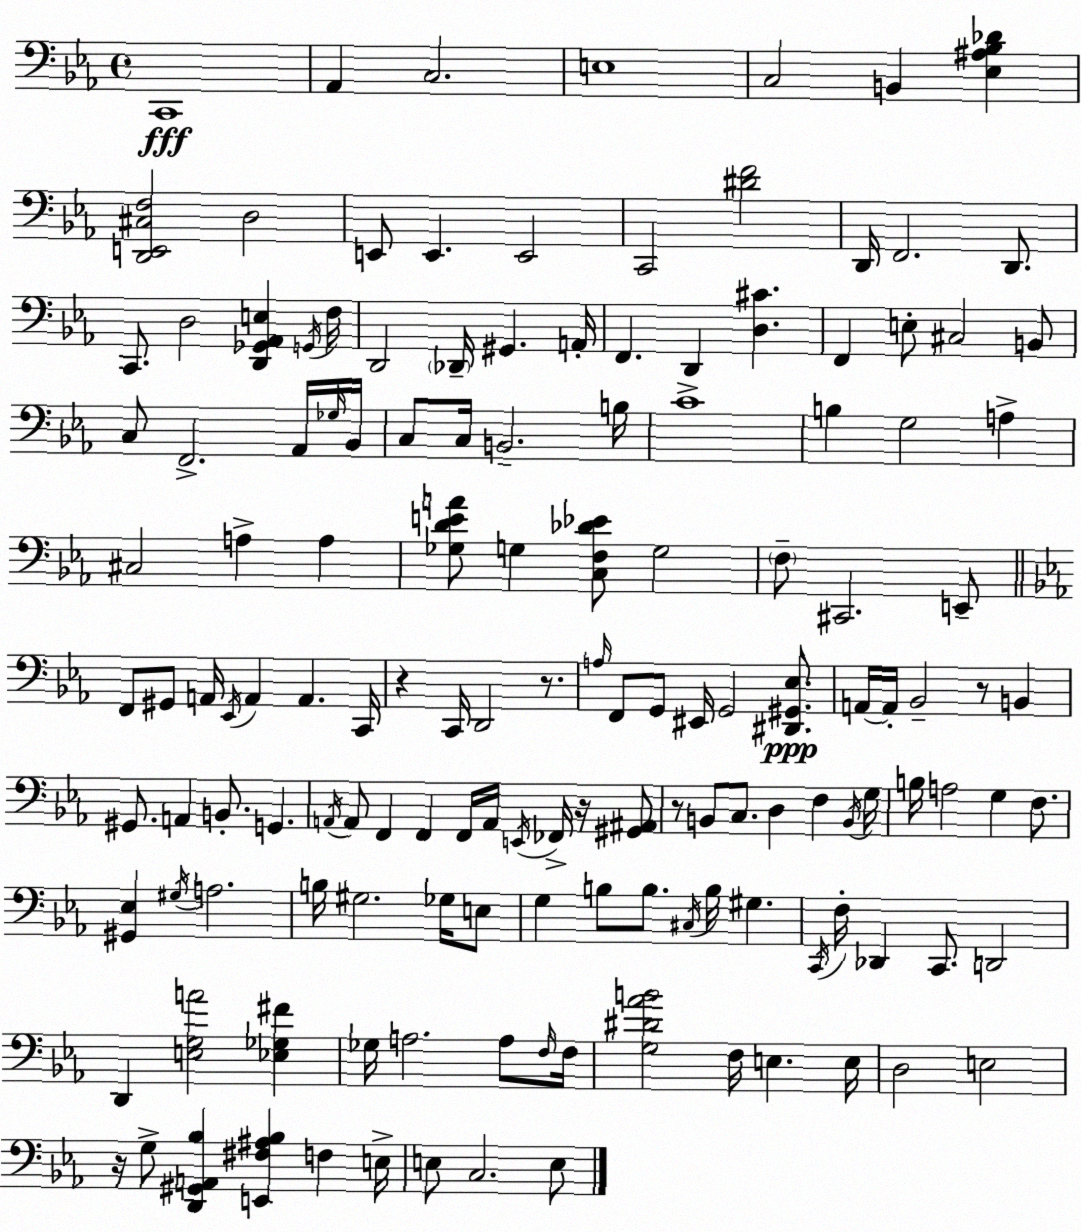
X:1
T:
M:C
L:1/8
K:Eb clef=bass
!fff!C,,8 | A,,2 C,6 | =E,8 | C,4 =B,,2 [E,^A,_B,_D]2 |
[D,,=E,,^C,F,]4 D,4 | =E,, =E,,3 =E,,4 | C,,4 [^DF]4 | D,,/2 F,,6 D,,3/2 |
C,,3/2 D,4 [D,,_G,,A,,=E,]2 {/=G,,/2} F,/2 | D,,4 !tenuto!_D,,/2 ^G,,3 .=A,,/2 | F,,3 D,,2 [D,^C]3 | F,,2 .=E, ^C,4 =B,, |
C, !accent!F,,6 A,,/2 {_G,/2} B,,/2 | C, C,/2 !tenuto!=B,,6 =B,/2 | !accent!C8 | =B,2 G,4 !accent!=A,2 |
^C,4 !accent!=A,2 =A,2 | [_G,D=E=A] =G,2 [C,F,_D_E] =G,4 | !tenuto!F, ^C,,6 !tenuto!=E,, ||
K:Cm clef=bass
F,, ^G,, =A,,/2 {/E,,/2} =A,,2 =A,,3 C,,/2 | z2 C,,/2 D,,4 z3/2 | {=A,/2} F,, G,, ^E,,/2 G,,4 !ppp![^D,,^G,,_E,]3/2 | =A,,/2- .=A,,/2 !tenuto!B,,4 z =B,,2 |
^G,,3/2 =A,,2 .=B,,3/2 =G,,3 | {/=A,,/2} =A,, F,,2 F,,2 F,,/2 =A,,/2 {/=E,,/2} !accent!_F,,/2 z/2 [^G,,^A,,] | z =B,, C,3/2 D,2 F,2 {/=B,,/2} G,/2 | =B,/2 =A,4 G,2 F,3/2 |
[^G,,E,]2 {/^G,/2} =A,6 | =B,/2 ^G,6 _G,/2 =E, | G,2 =B, =B,3/2 {/^C,/2} =B,/2 ^G,3 | {/C,,/2} .F,/2 _D,,2 C,,3/2 =D,,4 |
D,,2 [=E,G,=A]4 [_E,_G,^F]2 | _G,/2 =A,6 =A, {F,/2} F,/2 | [G,^DA=B]4 F,/2 =E,3 =E,/2 | D,4 =E,4 |
z/2 !accent!G, [D,,^G,,=A,,B,]2 [=E,,^F,^A,B,]2 =F,2 !accent!=E,/2 | =E, C,6 =E, |]